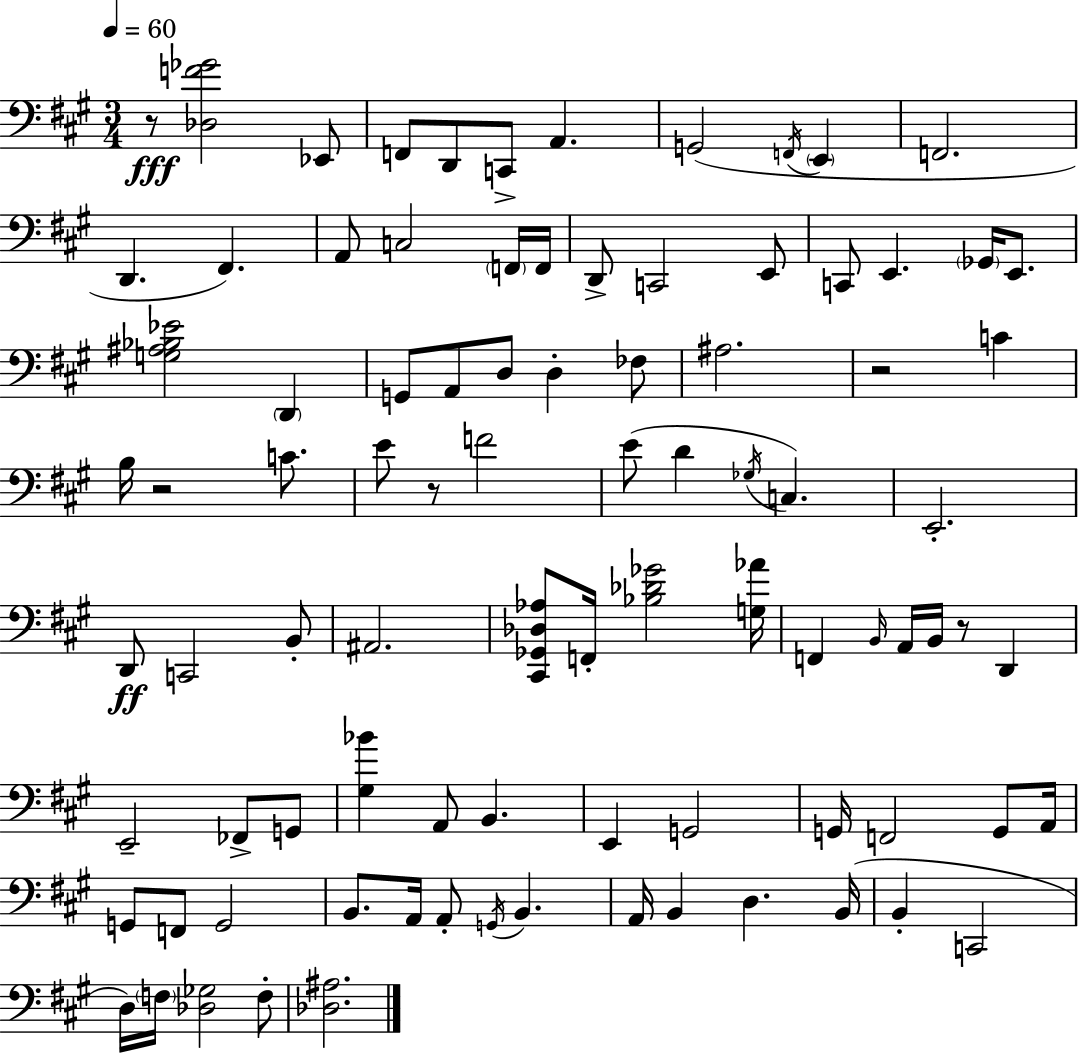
{
  \clef bass
  \numericTimeSignature
  \time 3/4
  \key a \major
  \tempo 4 = 60
  r8\fff <des f' ges'>2 ees,8 | f,8 d,8 c,8-> a,4. | g,2( \acciaccatura { f,16 } \parenthesize e,4 | f,2. | \break d,4. fis,4.) | a,8 c2 \parenthesize f,16 f,16 | d,8-> c,2 e,8 | c,8 e,4. \parenthesize ges,16 e,8. | \break <g ais bes ees'>2 \parenthesize d,4 | g,8 a,8 d8 d4-. fes8 | ais2. | r2 c'4 | \break b16 r2 c'8. | e'8 r8 f'2 | e'8( d'4 \acciaccatura { ges16 }) c4. | e,2.-. | \break d,8\ff c,2 b,8-. | ais,2. | <cis, ges, des aes>8 f,16-. <bes des' ges'>2 <g aes'>16 | f,4 \grace { b,16 } a,16 b,16 r8 d,4 | \break e,2-- fes,8-> g,8 | <gis bes'>4 a,8 b,4. | e,4 g,2 | g,16 f,2 g,8 a,16 | \break g,8 f,8 g,2 | b,8. a,16 a,8-. \acciaccatura { g,16 } b,4. | a,16 b,4 d4. b,16( | b,4-. c,2 | \break d16) \parenthesize f16 <des ges>2 f8-. | <des ais>2. | \bar "|."
}